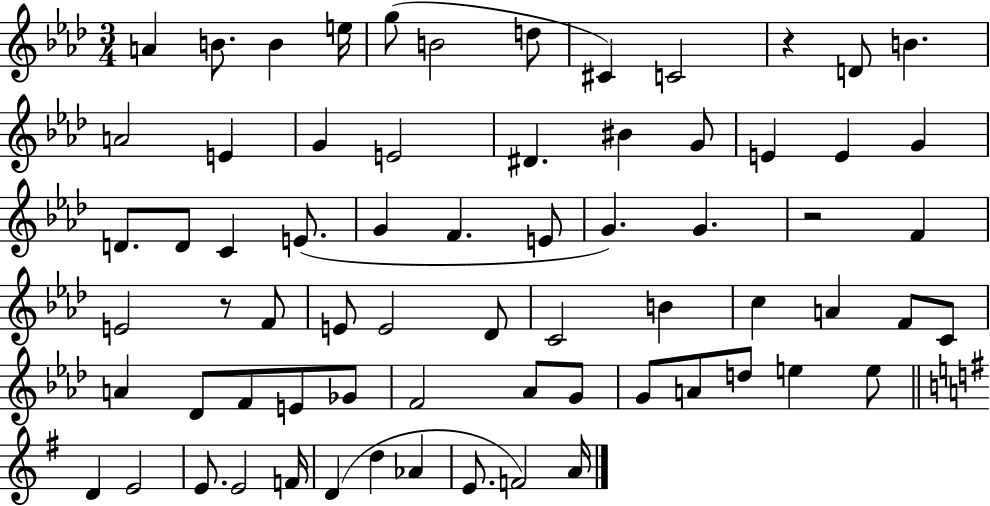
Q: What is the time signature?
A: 3/4